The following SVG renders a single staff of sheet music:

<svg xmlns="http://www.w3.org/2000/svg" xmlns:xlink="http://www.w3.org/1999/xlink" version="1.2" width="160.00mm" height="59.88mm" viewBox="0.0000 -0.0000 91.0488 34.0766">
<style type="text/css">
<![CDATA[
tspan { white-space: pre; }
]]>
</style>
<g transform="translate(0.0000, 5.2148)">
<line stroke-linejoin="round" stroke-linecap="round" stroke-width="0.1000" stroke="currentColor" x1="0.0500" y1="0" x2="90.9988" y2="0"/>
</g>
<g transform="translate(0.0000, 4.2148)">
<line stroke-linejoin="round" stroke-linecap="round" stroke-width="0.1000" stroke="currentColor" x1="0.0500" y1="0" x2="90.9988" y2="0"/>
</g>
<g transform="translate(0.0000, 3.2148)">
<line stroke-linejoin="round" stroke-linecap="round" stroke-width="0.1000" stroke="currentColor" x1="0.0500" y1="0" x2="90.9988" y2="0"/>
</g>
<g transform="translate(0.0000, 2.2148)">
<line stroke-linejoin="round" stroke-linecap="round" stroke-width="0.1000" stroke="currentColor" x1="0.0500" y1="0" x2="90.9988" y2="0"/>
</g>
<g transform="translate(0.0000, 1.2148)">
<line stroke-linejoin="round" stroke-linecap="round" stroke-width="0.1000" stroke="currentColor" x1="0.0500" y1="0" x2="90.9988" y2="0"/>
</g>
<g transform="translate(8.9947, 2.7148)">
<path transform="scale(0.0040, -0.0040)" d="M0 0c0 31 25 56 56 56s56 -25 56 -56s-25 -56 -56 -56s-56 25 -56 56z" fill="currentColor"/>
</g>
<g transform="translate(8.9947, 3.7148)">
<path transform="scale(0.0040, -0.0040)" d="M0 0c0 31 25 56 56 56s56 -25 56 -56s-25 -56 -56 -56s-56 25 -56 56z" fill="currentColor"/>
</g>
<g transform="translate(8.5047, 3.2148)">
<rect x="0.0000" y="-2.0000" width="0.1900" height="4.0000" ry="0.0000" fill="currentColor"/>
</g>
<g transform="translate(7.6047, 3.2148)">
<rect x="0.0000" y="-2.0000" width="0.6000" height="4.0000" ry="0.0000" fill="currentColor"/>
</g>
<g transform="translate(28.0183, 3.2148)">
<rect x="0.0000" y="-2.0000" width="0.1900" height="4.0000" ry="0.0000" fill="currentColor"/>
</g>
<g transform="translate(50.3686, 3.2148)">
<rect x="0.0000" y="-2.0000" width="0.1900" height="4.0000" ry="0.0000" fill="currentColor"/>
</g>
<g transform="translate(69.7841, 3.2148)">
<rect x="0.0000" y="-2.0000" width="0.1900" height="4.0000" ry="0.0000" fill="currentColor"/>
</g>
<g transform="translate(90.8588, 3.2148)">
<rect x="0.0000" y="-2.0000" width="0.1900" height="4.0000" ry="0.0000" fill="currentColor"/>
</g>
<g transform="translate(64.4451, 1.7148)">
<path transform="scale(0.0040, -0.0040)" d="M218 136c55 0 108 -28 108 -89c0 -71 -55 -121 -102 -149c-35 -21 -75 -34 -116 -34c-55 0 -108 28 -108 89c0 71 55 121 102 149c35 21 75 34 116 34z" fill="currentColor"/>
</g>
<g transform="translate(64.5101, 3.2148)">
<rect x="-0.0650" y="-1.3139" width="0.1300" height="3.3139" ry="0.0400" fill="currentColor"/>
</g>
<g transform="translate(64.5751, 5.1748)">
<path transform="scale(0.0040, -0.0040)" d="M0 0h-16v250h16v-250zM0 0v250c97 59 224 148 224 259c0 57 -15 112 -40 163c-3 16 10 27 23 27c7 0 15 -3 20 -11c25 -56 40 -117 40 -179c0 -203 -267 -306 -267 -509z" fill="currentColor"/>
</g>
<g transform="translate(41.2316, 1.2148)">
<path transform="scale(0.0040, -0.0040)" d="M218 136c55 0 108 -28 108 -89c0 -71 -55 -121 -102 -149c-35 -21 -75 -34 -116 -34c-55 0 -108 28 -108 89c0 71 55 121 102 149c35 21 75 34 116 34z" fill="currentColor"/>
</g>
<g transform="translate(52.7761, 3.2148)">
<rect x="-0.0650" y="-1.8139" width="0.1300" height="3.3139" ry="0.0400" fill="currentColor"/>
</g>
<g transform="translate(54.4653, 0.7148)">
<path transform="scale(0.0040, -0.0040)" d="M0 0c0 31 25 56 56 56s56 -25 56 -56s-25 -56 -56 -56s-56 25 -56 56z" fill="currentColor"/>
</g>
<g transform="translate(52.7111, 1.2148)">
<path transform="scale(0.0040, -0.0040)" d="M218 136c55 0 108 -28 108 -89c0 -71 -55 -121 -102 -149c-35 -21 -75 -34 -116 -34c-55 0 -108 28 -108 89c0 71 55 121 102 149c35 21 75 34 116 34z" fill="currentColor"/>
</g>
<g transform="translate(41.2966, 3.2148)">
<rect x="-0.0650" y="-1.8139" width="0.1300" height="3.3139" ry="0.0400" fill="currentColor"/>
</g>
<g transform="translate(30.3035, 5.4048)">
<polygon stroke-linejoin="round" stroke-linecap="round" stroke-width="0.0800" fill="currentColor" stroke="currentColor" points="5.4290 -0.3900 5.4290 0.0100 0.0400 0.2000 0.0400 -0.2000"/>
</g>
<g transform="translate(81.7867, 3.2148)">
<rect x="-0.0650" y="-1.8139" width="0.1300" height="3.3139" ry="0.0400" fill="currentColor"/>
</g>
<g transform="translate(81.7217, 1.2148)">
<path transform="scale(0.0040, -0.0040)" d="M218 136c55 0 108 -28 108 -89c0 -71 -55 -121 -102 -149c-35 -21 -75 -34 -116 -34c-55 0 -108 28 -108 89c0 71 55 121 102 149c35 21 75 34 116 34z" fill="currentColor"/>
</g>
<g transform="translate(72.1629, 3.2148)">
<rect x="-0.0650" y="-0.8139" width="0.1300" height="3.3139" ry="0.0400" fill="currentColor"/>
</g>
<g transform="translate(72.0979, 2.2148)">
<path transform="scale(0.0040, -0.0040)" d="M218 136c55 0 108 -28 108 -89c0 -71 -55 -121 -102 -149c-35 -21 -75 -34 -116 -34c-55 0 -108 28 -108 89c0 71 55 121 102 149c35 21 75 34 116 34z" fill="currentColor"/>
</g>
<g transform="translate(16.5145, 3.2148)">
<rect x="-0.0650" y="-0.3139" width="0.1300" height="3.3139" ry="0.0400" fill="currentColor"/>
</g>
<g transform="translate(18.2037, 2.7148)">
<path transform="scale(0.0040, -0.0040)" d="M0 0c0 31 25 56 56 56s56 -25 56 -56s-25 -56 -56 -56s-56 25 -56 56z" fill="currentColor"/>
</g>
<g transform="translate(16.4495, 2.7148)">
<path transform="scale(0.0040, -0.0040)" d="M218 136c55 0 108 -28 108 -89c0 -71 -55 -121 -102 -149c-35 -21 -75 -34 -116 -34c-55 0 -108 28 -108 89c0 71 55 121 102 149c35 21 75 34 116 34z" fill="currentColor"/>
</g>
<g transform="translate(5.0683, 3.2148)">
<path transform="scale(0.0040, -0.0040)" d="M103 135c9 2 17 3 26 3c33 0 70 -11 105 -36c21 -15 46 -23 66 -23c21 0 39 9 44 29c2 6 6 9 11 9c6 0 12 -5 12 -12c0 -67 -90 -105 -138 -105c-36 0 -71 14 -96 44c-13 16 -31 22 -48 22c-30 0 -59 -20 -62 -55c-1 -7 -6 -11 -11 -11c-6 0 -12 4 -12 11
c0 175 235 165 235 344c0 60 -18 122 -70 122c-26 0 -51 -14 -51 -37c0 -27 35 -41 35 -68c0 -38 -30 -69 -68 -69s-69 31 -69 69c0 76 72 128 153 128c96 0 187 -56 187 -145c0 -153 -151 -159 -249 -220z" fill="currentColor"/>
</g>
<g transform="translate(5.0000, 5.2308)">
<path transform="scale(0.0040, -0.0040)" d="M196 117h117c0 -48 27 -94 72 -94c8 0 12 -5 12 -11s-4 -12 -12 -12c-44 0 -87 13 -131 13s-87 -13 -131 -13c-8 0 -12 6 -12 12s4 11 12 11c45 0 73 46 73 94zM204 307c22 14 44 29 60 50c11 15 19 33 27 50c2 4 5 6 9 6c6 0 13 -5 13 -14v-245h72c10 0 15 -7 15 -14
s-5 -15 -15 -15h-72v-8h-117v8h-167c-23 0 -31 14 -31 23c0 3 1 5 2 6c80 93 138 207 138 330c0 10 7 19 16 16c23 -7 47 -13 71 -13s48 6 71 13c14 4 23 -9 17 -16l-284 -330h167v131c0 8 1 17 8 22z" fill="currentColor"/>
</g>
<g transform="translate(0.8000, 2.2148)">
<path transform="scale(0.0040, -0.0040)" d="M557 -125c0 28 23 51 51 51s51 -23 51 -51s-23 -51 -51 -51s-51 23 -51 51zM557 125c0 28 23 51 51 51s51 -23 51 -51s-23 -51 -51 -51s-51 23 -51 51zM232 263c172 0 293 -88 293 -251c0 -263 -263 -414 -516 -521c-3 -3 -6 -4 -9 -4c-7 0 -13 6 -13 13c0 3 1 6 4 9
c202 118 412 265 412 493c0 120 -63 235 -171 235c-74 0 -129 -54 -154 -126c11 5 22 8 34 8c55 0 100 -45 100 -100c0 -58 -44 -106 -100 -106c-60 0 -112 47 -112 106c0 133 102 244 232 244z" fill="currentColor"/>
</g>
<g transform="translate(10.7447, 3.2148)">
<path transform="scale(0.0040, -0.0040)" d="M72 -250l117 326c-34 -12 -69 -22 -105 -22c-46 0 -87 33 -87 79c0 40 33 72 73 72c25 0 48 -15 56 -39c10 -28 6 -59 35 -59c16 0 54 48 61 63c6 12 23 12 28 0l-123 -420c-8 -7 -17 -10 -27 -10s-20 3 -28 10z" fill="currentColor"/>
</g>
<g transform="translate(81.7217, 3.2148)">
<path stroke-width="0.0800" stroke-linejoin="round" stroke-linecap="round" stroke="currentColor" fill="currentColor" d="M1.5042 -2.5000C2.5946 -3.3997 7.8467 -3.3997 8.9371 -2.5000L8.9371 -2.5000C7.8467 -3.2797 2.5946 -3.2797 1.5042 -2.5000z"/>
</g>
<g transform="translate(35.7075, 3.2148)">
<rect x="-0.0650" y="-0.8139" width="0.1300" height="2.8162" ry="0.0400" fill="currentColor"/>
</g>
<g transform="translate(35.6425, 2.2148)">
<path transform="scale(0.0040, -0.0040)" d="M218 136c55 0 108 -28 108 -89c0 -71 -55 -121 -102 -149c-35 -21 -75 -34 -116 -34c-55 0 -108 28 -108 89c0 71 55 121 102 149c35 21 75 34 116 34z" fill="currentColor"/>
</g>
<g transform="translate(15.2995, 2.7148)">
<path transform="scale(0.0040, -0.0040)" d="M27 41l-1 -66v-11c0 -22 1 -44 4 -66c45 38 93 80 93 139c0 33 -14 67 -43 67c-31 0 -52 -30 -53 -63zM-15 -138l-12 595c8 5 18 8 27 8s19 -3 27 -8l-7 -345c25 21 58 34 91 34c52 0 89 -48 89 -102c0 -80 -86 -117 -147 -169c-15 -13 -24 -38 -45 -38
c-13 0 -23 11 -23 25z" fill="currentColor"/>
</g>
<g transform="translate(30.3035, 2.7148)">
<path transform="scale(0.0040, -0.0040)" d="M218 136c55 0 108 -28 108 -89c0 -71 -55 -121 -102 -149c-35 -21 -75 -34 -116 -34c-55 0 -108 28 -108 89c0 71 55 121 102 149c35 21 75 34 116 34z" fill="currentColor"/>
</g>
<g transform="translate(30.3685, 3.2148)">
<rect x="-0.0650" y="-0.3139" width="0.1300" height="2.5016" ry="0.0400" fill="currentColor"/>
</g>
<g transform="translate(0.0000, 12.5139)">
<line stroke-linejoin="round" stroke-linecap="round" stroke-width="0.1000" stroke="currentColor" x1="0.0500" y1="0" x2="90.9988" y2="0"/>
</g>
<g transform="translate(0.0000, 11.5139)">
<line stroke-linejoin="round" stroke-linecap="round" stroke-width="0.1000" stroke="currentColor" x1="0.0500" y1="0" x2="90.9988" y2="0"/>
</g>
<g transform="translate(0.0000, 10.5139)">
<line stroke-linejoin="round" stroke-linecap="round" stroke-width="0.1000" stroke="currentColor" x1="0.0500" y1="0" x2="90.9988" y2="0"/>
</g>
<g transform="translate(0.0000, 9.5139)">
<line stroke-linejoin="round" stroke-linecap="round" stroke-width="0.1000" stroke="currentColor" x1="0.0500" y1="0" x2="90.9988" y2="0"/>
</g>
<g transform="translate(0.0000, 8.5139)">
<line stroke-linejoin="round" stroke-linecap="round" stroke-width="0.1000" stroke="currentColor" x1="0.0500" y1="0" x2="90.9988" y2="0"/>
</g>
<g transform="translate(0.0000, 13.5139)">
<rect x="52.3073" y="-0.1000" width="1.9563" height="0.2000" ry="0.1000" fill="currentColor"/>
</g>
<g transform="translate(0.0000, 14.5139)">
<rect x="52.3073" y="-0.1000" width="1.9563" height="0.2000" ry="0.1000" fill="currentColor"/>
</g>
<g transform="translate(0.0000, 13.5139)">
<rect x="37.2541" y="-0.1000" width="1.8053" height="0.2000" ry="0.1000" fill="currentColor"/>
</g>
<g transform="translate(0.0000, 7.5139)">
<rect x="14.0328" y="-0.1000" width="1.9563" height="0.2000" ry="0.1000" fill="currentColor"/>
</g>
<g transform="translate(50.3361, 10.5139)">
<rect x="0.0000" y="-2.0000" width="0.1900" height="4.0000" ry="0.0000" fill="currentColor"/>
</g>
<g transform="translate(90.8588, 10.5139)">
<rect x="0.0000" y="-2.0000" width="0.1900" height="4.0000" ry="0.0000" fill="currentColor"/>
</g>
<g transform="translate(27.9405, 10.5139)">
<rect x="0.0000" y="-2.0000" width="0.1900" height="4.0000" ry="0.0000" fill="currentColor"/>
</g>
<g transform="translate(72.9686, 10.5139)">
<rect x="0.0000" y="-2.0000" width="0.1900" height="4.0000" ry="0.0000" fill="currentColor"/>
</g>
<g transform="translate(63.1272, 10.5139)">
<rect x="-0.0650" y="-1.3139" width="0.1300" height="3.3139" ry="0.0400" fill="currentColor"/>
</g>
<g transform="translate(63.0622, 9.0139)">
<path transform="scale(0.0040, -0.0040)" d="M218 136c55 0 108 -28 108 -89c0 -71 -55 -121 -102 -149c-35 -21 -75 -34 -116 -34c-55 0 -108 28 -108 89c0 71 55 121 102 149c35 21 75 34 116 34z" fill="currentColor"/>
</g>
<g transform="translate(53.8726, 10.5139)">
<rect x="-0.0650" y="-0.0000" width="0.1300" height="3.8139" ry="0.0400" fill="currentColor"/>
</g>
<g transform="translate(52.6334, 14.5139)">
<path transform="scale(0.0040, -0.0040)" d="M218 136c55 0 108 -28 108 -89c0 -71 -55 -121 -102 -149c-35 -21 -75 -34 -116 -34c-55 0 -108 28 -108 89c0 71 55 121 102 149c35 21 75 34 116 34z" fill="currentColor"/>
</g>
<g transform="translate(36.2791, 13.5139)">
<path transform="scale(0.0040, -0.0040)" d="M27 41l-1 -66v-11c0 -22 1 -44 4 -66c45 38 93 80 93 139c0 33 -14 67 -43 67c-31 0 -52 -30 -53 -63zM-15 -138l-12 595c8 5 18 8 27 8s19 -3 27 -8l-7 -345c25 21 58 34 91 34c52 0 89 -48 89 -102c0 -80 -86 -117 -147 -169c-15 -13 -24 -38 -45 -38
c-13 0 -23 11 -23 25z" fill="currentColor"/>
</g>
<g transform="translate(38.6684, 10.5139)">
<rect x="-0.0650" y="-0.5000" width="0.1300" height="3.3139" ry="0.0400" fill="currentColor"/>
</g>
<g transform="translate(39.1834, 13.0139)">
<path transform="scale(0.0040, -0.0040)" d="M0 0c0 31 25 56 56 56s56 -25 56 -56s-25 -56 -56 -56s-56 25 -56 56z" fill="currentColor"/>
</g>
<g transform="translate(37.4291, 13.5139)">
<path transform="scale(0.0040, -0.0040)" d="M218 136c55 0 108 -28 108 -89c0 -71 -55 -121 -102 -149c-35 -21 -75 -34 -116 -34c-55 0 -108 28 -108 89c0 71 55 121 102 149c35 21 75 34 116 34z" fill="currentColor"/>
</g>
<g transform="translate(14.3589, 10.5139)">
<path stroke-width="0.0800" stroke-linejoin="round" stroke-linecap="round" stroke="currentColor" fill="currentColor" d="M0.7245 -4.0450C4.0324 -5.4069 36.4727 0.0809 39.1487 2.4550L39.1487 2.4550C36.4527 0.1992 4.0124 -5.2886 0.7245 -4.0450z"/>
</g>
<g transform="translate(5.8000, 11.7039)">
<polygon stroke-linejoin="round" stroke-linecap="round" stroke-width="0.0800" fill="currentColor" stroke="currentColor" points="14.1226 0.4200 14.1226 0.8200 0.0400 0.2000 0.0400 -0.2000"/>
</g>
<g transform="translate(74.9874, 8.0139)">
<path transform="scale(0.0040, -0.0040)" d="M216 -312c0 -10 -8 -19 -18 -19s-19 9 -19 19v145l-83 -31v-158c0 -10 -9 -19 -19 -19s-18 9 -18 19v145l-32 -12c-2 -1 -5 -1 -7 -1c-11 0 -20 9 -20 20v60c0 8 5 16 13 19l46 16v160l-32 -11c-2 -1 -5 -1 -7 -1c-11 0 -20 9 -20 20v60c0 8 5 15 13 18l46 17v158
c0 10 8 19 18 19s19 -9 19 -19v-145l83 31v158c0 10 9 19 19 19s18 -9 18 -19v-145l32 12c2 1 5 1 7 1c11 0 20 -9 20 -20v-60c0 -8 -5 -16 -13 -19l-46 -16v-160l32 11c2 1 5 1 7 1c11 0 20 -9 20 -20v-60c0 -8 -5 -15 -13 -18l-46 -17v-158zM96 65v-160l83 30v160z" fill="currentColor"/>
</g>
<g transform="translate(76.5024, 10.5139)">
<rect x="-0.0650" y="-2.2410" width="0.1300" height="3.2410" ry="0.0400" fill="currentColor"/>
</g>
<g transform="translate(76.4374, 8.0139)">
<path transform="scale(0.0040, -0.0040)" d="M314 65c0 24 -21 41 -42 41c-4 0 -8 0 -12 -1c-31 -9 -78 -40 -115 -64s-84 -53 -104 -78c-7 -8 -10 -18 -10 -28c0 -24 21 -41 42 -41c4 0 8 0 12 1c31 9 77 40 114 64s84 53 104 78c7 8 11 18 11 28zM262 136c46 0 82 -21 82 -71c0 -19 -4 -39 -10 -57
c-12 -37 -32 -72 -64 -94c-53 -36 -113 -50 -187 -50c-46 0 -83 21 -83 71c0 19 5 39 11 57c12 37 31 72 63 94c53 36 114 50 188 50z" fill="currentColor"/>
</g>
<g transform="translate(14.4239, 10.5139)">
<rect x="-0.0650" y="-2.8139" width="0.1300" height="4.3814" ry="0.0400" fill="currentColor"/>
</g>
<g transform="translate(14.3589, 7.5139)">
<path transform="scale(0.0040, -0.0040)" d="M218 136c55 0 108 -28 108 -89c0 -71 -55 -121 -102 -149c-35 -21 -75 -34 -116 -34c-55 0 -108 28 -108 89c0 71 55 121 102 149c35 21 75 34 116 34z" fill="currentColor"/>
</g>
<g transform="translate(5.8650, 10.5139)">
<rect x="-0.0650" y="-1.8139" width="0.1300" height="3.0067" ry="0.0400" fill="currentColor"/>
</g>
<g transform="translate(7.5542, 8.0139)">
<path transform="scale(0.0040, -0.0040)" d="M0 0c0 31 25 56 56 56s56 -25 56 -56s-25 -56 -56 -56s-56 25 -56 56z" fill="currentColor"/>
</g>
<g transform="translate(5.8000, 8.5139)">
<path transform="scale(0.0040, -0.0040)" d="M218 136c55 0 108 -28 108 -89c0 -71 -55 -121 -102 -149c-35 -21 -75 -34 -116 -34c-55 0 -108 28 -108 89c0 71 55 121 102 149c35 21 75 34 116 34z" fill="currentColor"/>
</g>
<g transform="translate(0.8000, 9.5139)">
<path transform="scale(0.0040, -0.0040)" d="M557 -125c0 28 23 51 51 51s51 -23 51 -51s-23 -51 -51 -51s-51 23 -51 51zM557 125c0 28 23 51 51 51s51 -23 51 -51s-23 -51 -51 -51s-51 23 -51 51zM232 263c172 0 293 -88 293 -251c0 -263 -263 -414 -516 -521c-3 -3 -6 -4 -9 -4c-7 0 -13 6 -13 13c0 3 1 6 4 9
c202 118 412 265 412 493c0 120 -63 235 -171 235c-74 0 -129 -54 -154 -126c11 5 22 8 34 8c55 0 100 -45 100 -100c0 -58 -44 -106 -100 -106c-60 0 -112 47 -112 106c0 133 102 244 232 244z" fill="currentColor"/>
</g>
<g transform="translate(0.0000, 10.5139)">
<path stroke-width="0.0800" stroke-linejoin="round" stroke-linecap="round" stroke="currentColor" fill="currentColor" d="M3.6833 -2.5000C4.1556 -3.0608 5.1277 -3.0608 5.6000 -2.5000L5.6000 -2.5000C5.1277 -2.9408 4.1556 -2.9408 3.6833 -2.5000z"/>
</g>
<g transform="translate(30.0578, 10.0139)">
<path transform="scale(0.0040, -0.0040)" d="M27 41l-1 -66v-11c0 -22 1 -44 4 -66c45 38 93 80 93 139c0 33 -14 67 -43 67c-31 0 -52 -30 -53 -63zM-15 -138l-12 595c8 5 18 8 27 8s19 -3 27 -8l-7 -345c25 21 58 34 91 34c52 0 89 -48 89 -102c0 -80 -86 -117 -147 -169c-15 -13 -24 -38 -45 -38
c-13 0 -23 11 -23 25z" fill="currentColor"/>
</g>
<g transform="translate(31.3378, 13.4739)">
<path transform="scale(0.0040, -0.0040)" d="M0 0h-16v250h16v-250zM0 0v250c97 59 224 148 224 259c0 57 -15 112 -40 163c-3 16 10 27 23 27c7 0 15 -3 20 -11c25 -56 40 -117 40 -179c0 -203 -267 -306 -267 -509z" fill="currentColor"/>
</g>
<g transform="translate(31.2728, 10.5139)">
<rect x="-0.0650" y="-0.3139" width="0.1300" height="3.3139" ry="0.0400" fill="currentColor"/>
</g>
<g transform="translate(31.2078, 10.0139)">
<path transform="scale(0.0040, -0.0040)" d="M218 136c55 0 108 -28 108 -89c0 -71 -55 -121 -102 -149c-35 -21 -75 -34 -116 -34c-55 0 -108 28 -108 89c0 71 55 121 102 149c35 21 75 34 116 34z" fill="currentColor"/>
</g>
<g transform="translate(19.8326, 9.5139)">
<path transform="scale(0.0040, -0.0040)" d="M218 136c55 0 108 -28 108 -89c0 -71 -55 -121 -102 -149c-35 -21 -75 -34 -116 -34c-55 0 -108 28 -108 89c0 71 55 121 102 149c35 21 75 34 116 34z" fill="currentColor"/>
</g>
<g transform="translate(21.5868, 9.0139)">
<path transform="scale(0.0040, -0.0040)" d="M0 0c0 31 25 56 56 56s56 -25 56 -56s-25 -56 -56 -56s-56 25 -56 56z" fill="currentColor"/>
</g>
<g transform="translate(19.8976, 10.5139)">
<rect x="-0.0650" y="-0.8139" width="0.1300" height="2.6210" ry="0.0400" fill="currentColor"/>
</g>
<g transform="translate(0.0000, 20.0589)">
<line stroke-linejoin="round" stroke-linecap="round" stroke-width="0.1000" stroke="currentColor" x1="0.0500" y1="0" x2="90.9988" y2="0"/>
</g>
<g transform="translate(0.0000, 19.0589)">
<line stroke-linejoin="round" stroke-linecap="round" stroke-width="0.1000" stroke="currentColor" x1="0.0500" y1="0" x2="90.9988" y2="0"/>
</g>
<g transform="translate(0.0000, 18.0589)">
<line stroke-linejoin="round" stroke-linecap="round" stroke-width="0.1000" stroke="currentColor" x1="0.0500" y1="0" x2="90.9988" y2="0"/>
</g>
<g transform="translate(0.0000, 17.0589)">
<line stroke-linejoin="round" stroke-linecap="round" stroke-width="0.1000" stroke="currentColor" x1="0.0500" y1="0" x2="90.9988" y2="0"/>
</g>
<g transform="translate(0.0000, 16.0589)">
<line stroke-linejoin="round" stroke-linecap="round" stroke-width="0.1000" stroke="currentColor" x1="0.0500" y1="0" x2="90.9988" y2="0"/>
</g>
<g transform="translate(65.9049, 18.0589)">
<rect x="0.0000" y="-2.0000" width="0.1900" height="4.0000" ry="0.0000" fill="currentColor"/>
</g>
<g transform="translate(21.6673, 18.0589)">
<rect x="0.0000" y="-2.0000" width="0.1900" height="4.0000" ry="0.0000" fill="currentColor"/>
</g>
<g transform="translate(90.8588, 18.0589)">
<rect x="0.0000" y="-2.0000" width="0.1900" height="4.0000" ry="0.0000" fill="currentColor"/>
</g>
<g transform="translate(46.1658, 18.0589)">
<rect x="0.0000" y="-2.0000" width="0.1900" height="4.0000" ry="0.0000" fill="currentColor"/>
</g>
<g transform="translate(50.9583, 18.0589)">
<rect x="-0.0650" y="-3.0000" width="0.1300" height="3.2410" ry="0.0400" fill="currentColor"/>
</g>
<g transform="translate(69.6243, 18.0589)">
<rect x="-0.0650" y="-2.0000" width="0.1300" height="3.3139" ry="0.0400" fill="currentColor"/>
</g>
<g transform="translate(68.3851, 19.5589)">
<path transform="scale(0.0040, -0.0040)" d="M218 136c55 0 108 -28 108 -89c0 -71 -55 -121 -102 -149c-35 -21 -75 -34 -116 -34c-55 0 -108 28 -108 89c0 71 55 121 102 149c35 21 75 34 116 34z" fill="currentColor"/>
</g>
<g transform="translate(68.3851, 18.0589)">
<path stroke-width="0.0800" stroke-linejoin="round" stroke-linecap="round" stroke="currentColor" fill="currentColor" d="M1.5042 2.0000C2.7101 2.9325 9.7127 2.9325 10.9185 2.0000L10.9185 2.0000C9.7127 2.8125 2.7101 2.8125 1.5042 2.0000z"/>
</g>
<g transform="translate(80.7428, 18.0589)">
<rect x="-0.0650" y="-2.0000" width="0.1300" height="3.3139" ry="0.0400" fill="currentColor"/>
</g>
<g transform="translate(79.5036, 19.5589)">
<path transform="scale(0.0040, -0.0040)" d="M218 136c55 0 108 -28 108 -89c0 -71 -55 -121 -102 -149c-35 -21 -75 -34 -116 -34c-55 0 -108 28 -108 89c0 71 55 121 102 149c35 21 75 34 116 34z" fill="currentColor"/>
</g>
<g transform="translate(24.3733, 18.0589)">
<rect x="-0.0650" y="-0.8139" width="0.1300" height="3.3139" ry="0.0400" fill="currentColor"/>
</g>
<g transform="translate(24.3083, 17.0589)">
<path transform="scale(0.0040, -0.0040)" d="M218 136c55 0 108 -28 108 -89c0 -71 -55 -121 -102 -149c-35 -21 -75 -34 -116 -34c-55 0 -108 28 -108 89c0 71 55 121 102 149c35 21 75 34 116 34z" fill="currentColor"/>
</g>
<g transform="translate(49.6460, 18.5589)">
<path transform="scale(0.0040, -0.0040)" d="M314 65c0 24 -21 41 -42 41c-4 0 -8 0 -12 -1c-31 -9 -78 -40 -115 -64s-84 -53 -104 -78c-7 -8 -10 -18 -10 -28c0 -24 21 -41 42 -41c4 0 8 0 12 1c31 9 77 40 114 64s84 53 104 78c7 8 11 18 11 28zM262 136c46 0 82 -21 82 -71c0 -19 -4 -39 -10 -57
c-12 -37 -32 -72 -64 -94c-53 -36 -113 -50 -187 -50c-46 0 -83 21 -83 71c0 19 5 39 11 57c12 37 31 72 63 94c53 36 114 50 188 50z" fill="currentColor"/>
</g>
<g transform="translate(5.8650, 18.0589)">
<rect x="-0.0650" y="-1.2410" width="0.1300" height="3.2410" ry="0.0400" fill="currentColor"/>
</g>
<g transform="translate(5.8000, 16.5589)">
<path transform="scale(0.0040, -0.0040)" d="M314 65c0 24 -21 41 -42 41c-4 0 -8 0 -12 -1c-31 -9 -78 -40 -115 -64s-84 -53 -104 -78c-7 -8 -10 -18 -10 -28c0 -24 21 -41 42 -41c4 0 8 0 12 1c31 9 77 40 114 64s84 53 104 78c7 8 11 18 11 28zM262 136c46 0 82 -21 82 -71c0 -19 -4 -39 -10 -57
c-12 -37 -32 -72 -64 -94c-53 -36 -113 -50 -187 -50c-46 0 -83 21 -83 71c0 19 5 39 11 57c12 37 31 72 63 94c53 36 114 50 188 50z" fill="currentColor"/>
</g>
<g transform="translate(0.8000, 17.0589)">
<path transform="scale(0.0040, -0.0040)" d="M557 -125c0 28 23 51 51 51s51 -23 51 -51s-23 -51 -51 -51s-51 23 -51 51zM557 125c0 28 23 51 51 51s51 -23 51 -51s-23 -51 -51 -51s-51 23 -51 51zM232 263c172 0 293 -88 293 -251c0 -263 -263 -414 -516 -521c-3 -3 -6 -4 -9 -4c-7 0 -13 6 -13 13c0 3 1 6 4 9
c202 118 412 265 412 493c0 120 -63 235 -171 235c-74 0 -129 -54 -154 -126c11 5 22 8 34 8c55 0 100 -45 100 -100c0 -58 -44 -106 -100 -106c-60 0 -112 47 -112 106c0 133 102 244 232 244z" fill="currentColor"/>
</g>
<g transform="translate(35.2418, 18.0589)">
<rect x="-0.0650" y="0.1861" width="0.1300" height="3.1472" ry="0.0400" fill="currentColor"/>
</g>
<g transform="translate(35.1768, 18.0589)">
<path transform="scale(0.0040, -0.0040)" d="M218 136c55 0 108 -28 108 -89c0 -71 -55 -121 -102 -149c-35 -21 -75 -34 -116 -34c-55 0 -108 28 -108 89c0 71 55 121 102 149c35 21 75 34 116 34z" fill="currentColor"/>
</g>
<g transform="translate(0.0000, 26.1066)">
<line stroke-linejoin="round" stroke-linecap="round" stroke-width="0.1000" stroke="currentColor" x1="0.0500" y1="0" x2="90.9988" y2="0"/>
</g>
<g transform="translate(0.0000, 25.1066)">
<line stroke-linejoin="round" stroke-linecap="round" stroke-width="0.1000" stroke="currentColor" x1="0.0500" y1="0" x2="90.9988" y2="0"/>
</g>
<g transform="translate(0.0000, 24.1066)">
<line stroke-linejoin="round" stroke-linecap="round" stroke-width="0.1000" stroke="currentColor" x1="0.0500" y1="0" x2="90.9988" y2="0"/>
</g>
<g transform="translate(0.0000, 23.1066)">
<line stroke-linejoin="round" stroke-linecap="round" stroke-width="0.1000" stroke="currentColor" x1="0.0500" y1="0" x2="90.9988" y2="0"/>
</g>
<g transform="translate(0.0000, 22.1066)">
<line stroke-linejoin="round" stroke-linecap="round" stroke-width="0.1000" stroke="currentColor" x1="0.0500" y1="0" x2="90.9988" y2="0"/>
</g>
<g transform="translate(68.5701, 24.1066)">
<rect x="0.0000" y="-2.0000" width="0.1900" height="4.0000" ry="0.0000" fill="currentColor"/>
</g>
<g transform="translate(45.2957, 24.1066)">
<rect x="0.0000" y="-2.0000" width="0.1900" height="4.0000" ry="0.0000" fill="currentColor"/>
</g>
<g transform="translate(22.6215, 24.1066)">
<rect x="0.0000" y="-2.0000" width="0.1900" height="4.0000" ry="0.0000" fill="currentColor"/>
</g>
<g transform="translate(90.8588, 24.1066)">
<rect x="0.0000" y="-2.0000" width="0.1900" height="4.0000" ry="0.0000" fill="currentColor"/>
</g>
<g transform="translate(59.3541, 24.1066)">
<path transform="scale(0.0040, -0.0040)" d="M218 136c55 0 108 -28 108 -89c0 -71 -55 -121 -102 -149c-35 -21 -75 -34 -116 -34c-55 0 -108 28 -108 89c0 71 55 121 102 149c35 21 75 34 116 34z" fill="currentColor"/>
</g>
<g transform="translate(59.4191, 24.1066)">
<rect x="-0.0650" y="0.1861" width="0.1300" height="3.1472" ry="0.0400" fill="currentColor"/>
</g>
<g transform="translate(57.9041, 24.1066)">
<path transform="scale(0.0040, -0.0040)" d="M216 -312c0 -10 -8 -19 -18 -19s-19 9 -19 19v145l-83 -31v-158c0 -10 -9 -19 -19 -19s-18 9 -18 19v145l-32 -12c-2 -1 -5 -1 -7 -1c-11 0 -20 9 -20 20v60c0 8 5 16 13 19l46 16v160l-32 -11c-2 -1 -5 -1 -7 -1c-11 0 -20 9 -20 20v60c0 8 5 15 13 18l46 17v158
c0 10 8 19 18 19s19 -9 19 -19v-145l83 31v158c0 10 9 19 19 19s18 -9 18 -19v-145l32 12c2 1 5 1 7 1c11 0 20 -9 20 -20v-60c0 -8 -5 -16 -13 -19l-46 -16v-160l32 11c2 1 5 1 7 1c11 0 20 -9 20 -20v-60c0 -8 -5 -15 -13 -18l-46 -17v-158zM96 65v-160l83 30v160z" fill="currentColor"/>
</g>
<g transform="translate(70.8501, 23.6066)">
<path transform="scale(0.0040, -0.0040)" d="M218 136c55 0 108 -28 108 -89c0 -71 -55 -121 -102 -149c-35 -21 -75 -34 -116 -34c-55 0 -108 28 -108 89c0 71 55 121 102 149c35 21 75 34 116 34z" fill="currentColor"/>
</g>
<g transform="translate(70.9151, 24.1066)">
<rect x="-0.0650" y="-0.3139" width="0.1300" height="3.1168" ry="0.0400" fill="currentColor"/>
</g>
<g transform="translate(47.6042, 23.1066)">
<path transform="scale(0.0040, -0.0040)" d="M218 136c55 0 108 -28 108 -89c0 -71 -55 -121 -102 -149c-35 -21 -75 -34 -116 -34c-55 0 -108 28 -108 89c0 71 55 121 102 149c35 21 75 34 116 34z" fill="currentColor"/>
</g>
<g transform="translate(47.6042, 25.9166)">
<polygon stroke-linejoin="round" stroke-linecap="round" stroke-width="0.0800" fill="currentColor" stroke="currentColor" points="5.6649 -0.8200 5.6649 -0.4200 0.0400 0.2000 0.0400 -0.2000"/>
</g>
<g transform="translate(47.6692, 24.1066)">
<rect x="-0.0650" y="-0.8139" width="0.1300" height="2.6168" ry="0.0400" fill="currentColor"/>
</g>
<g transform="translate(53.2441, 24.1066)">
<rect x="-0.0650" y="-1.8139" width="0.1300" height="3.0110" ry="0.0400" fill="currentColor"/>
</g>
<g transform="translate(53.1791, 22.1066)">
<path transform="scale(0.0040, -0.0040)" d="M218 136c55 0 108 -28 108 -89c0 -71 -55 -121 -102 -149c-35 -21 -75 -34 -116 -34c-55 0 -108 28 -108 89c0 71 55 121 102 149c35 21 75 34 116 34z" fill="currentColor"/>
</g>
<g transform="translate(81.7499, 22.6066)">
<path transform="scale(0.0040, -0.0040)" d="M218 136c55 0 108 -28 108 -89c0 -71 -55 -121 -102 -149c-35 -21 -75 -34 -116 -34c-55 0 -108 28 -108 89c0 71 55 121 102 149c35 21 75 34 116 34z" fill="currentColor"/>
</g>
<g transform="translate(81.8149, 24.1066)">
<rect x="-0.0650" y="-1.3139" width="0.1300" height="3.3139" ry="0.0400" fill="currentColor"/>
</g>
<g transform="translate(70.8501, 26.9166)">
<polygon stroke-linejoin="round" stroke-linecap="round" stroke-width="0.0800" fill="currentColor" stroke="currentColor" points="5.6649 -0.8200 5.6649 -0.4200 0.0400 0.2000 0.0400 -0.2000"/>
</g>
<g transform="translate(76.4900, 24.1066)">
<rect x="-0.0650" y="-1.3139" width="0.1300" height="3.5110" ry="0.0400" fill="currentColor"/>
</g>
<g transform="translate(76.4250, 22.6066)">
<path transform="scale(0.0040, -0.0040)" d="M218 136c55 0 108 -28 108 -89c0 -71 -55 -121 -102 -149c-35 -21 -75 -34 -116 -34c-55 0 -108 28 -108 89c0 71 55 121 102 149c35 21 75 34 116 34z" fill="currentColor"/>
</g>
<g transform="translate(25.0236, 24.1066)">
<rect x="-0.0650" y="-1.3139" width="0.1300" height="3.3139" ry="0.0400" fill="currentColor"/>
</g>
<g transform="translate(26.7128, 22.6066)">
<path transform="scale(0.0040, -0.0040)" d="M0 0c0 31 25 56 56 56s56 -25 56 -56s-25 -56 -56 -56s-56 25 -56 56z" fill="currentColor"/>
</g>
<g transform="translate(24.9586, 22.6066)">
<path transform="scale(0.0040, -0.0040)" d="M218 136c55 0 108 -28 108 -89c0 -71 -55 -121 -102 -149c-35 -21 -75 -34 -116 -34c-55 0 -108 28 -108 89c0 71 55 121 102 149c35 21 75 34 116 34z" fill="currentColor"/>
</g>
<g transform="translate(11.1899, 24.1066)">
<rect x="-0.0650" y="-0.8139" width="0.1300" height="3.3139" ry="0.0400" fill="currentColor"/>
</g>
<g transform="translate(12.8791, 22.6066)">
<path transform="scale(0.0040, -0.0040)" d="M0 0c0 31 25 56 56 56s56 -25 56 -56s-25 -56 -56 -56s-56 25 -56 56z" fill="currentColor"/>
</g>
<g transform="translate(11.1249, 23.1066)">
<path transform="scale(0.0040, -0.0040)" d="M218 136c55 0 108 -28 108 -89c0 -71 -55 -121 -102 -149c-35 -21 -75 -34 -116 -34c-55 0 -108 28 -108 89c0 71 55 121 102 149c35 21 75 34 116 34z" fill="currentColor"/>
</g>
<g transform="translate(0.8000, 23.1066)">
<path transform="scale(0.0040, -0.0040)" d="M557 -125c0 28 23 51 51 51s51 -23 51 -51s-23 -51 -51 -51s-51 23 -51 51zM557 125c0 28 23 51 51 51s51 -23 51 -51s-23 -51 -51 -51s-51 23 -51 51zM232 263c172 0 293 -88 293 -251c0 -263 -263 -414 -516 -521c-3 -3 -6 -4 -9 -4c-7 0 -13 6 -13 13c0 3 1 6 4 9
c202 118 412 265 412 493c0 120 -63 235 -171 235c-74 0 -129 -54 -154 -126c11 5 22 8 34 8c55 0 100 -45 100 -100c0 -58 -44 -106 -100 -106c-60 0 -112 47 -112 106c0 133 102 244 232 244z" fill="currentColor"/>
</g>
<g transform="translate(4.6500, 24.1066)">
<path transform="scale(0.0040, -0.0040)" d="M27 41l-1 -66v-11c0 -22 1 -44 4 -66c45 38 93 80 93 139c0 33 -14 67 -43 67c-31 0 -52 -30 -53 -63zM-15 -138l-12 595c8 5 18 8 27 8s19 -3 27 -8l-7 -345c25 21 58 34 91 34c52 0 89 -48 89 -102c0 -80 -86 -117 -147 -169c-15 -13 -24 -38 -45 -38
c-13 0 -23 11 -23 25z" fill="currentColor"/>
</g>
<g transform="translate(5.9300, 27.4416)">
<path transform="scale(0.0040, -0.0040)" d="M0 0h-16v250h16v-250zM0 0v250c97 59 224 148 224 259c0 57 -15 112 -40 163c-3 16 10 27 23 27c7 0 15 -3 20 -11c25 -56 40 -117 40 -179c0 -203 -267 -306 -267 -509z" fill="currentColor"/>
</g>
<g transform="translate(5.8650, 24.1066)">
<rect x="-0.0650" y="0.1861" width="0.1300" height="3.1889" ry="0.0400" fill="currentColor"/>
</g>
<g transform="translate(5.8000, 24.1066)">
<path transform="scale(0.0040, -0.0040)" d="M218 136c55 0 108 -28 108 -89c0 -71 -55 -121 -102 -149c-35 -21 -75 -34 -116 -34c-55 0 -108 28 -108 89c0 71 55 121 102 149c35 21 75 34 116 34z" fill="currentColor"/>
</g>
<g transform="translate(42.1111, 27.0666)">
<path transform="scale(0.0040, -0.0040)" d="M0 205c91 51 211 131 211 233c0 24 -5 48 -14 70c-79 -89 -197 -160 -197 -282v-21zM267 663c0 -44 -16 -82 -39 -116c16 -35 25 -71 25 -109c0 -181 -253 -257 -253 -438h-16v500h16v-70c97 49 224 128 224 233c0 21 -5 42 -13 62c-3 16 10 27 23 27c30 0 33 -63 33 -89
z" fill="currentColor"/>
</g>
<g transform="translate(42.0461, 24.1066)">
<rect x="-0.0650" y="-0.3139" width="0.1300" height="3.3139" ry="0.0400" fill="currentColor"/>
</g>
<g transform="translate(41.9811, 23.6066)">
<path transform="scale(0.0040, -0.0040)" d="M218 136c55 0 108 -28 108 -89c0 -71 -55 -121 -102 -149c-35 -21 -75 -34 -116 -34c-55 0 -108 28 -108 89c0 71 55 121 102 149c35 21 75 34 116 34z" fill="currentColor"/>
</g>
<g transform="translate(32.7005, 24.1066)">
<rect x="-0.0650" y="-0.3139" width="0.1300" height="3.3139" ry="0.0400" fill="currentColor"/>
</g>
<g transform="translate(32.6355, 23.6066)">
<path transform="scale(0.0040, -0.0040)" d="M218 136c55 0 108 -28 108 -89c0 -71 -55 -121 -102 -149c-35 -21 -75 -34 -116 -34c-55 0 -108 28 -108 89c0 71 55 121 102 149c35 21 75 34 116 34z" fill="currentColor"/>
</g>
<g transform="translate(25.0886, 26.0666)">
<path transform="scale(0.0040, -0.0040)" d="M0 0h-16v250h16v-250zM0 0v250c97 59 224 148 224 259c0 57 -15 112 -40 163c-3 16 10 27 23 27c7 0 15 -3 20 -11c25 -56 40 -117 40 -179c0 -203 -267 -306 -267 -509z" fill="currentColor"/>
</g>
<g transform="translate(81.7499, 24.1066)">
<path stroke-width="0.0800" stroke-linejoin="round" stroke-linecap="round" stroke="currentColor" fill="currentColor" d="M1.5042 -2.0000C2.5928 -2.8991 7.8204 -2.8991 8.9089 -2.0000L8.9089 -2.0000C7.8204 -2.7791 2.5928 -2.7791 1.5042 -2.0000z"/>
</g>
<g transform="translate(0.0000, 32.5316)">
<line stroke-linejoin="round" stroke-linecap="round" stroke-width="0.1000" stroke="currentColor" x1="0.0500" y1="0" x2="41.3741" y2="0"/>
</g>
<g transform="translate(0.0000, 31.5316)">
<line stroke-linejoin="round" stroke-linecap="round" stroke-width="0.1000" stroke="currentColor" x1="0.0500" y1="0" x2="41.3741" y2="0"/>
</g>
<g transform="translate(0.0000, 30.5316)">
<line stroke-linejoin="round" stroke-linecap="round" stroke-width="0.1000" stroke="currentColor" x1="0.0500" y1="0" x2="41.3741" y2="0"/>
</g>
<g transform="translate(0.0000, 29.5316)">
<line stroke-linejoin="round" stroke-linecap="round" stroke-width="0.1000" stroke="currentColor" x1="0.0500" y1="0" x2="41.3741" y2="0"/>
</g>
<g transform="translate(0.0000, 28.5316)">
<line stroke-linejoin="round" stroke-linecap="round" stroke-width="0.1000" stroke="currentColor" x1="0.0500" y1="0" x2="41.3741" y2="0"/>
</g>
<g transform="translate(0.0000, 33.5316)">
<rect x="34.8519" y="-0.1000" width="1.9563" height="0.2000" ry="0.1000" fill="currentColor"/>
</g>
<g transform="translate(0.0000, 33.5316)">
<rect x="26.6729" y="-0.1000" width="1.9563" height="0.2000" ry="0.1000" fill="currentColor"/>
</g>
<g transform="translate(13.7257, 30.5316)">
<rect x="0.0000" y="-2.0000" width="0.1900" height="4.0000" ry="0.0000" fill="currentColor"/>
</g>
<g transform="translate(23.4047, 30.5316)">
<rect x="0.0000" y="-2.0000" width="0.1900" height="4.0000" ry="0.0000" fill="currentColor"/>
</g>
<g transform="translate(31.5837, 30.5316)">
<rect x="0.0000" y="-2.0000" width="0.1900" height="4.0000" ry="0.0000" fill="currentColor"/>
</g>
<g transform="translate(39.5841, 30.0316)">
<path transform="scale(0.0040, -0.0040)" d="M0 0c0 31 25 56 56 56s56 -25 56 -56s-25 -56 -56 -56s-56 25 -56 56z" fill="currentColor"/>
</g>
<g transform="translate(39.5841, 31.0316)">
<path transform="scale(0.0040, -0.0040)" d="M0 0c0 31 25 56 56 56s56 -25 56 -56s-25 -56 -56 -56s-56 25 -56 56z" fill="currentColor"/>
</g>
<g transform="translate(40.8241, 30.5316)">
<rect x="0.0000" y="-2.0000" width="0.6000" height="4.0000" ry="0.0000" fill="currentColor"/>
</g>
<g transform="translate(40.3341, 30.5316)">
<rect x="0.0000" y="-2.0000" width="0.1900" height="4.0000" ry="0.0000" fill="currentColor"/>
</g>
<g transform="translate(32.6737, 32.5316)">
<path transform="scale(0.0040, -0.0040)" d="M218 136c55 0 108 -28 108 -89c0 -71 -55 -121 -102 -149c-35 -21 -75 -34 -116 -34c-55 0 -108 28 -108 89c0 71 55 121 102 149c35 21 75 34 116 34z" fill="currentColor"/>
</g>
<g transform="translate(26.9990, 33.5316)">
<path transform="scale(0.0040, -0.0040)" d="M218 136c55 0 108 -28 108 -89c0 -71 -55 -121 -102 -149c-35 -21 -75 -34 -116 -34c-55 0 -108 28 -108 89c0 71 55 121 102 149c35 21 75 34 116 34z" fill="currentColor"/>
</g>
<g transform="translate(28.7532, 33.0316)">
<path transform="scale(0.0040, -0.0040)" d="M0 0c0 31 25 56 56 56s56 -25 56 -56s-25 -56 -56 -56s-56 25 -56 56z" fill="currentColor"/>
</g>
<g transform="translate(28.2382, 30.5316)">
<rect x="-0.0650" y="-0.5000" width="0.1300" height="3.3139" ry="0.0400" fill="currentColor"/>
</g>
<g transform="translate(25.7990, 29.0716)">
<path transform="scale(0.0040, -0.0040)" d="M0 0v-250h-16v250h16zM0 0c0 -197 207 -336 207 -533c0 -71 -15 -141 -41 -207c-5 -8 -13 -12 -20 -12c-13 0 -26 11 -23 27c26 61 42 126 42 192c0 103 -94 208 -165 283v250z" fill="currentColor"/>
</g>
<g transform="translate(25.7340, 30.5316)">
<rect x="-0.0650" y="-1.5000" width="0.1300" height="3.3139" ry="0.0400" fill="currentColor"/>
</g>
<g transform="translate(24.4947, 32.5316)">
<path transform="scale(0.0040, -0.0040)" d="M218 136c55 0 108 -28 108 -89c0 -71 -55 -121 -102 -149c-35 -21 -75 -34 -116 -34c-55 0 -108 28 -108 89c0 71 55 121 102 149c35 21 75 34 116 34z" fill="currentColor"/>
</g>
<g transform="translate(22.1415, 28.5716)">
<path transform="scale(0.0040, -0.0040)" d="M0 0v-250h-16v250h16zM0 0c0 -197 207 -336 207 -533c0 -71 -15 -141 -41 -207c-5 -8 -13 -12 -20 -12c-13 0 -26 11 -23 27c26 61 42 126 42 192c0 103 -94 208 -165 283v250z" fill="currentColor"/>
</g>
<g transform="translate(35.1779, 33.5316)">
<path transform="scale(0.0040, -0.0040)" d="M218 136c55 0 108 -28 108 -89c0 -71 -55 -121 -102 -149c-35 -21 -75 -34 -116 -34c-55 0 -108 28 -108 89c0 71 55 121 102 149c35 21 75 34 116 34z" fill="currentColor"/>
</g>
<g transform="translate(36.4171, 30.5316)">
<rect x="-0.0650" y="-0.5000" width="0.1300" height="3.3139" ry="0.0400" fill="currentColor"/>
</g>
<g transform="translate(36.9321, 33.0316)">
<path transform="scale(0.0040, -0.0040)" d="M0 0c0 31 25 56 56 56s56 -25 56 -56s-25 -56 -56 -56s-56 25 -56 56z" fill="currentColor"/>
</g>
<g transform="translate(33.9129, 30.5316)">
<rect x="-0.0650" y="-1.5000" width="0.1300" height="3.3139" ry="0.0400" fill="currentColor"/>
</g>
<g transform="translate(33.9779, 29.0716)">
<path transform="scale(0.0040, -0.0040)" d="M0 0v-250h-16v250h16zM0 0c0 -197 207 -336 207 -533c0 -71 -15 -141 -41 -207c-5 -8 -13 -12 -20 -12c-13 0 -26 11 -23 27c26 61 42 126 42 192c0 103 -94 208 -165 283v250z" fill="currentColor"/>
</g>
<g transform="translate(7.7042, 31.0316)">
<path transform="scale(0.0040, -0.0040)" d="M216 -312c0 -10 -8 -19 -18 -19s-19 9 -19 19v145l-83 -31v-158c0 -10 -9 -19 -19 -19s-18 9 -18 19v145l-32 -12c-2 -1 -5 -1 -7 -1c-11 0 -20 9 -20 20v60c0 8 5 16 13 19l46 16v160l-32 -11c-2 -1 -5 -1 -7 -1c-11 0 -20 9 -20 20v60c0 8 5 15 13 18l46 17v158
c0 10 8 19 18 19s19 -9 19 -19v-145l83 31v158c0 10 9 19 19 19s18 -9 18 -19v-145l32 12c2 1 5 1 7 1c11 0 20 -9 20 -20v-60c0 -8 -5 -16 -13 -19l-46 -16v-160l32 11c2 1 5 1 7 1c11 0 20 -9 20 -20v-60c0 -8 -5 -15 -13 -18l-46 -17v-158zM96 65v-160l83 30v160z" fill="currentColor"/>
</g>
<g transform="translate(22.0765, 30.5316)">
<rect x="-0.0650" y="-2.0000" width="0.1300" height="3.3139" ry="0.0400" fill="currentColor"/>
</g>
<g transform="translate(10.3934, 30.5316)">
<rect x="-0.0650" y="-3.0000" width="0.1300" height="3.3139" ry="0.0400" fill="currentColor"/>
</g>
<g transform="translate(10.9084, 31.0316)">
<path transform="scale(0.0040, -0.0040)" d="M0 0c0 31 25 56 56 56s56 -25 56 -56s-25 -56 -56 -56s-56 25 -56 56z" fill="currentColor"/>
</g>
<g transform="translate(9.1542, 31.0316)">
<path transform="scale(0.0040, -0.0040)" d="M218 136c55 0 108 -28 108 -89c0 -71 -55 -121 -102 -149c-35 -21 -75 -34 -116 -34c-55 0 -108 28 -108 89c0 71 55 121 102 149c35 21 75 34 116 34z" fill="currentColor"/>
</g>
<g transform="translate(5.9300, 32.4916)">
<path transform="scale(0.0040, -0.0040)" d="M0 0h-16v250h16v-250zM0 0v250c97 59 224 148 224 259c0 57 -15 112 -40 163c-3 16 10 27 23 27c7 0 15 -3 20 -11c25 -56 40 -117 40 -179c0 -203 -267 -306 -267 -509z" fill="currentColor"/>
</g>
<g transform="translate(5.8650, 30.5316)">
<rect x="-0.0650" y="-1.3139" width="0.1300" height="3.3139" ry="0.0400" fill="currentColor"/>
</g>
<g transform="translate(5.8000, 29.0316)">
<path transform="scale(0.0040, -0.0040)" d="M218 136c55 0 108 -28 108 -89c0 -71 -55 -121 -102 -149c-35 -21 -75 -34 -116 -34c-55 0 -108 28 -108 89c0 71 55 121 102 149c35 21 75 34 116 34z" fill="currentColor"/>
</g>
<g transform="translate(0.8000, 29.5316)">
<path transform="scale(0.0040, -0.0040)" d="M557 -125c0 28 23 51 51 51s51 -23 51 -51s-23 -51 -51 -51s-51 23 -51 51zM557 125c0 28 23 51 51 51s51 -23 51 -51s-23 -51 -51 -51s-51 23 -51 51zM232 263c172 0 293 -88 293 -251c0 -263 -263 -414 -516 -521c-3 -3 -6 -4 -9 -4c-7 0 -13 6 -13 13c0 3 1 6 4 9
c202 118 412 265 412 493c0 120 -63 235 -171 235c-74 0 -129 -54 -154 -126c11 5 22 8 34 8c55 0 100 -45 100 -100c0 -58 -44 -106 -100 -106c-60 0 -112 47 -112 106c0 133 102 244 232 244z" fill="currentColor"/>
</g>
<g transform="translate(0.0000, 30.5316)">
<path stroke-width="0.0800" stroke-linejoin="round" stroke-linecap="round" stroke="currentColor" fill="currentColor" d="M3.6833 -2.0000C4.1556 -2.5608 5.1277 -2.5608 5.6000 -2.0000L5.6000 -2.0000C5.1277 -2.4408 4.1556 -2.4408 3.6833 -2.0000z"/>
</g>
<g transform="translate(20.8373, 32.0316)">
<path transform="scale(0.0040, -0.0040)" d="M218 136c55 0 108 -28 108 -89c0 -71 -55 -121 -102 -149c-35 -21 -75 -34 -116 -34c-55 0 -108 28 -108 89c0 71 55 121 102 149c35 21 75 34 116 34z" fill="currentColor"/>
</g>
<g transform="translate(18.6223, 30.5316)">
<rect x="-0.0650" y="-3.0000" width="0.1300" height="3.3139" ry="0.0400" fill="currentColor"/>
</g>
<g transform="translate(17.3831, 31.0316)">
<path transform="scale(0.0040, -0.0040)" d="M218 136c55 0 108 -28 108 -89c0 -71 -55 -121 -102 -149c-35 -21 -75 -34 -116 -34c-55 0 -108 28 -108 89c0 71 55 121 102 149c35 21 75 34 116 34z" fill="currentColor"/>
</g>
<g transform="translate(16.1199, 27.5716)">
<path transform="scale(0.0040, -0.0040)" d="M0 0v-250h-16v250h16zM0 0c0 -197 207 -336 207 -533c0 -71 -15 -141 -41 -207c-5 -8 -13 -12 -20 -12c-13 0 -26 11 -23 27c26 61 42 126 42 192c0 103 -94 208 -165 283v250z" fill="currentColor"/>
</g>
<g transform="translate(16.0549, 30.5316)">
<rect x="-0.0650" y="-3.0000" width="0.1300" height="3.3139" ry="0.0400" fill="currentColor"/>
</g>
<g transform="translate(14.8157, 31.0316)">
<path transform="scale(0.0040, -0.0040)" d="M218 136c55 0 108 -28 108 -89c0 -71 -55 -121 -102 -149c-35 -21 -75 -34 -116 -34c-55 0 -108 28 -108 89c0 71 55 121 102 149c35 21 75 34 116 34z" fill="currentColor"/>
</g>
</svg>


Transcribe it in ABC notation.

X:1
T:
M:2/4
L:1/8
K:C clef=bass
|: z _E,3 | E, F, A,2 | A,3 G, | F,2 A,2- |
A,3/2 (C F,3/2 | _E, _E,,3 | C,,2) G,2 | ^B,4 |
G,4 | F,2 D,2 | C,4 | A,,2- A,,2 |
_D, F,3 | G,3/2 E,2 E,/2 | F, A, ^D,2 | E, G, G,2- |
G, ^C,3 | C, C,2 A,, | G,, E,,3 | G,, E,,3 :|